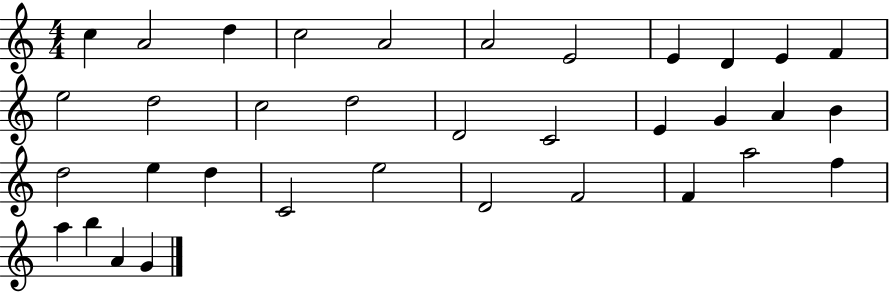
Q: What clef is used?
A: treble